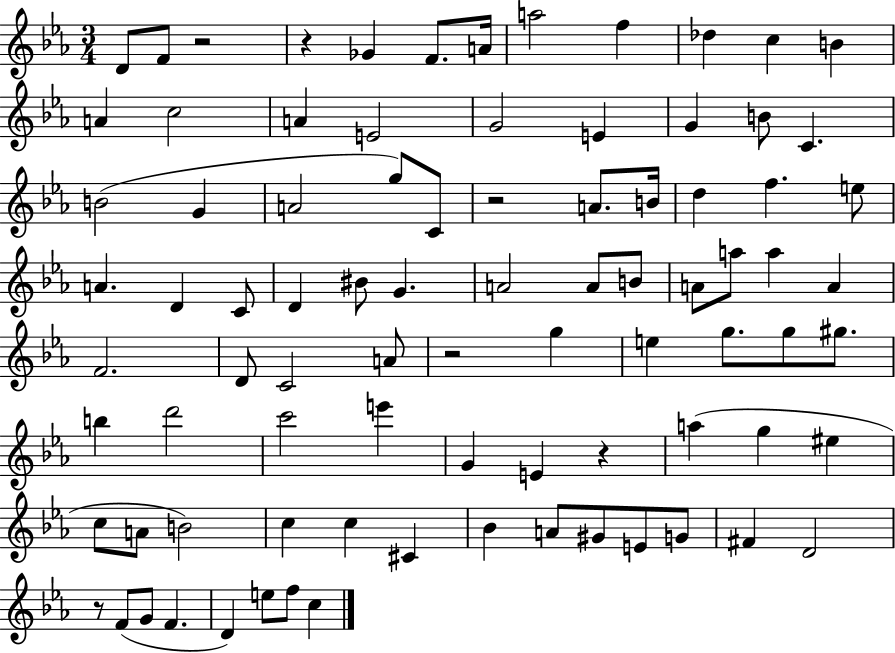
{
  \clef treble
  \numericTimeSignature
  \time 3/4
  \key ees \major
  d'8 f'8 r2 | r4 ges'4 f'8. a'16 | a''2 f''4 | des''4 c''4 b'4 | \break a'4 c''2 | a'4 e'2 | g'2 e'4 | g'4 b'8 c'4. | \break b'2( g'4 | a'2 g''8) c'8 | r2 a'8. b'16 | d''4 f''4. e''8 | \break a'4. d'4 c'8 | d'4 bis'8 g'4. | a'2 a'8 b'8 | a'8 a''8 a''4 a'4 | \break f'2. | d'8 c'2 a'8 | r2 g''4 | e''4 g''8. g''8 gis''8. | \break b''4 d'''2 | c'''2 e'''4 | g'4 e'4 r4 | a''4( g''4 eis''4 | \break c''8 a'8 b'2) | c''4 c''4 cis'4 | bes'4 a'8 gis'8 e'8 g'8 | fis'4 d'2 | \break r8 f'8( g'8 f'4. | d'4) e''8 f''8 c''4 | \bar "|."
}